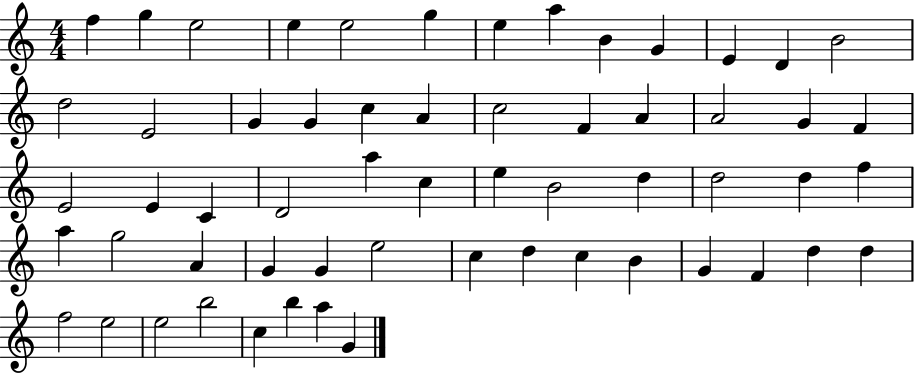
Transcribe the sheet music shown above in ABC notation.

X:1
T:
M:4/4
L:1/8
K:C
f2 g2 e4 | e2 e4 g2 | e2 a2 B2 G2 | E2 D2 B4 |
d4 E4 | G2 G2 c2 A2 | c4 F2 A2 | A4 G2 F2 |
E4 E2 C2 | D4 a2 c2 | e2 B4 d2 | d4 d2 f2 |
a2 g4 A2 | G2 G2 e4 | c2 d2 c2 B2 | G2 F2 d2 d2 |
f4 e4 | e4 b4 | c2 b2 a2 G2 |]